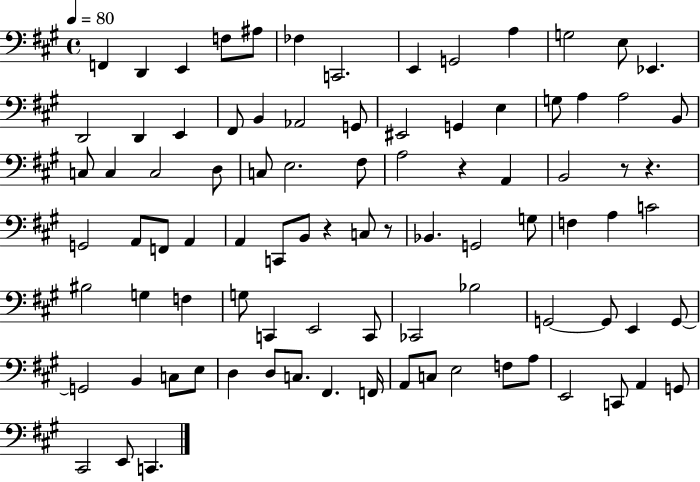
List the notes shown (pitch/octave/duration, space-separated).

F2/q D2/q E2/q F3/e A#3/e Fb3/q C2/h. E2/q G2/h A3/q G3/h E3/e Eb2/q. D2/h D2/q E2/q F#2/e B2/q Ab2/h G2/e E#2/h G2/q E3/q G3/e A3/q A3/h B2/e C3/e C3/q C3/h D3/e C3/e E3/h. F#3/e A3/h R/q A2/q B2/h R/e R/q. G2/h A2/e F2/e A2/q A2/q C2/e B2/e R/q C3/e R/e Bb2/q. G2/h G3/e F3/q A3/q C4/h B#3/h G3/q F3/q G3/e C2/q E2/h C2/e Cb2/h Bb3/h G2/h G2/e E2/q G2/e G2/h B2/q C3/e E3/e D3/q D3/e C3/e. F#2/q. F2/s A2/e C3/e E3/h F3/e A3/e E2/h C2/e A2/q G2/e C#2/h E2/e C2/q.